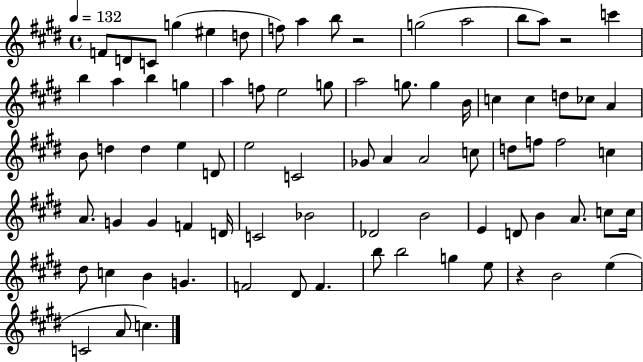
F4/e D4/e C4/e G5/q E#5/q D5/e F5/e A5/q B5/e R/h G5/h A5/h B5/e A5/e R/h C6/q B5/q A5/q B5/q G5/q A5/q F5/e E5/h G5/e A5/h G5/e. G5/q B4/s C5/q C5/q D5/e Cb5/e A4/q B4/e D5/q D5/q E5/q D4/e E5/h C4/h Gb4/e A4/q A4/h C5/e D5/e F5/e F5/h C5/q A4/e. G4/q G4/q F4/q D4/s C4/h Bb4/h Db4/h B4/h E4/q D4/e B4/q A4/e. C5/e C5/s D#5/e C5/q B4/q G4/q. F4/h D#4/e F4/q. B5/e B5/h G5/q E5/e R/q B4/h E5/q C4/h A4/e C5/q.